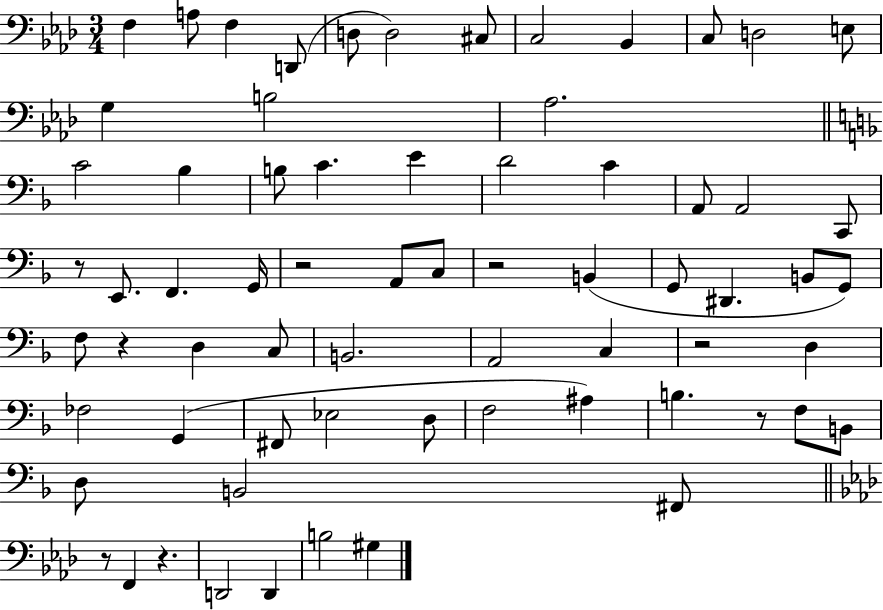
F3/q A3/e F3/q D2/e D3/e D3/h C#3/e C3/h Bb2/q C3/e D3/h E3/e G3/q B3/h Ab3/h. C4/h Bb3/q B3/e C4/q. E4/q D4/h C4/q A2/e A2/h C2/e R/e E2/e. F2/q. G2/s R/h A2/e C3/e R/h B2/q G2/e D#2/q. B2/e G2/e F3/e R/q D3/q C3/e B2/h. A2/h C3/q R/h D3/q Fb3/h G2/q F#2/e Eb3/h D3/e F3/h A#3/q B3/q. R/e F3/e B2/e D3/e B2/h F#2/e R/e F2/q R/q. D2/h D2/q B3/h G#3/q